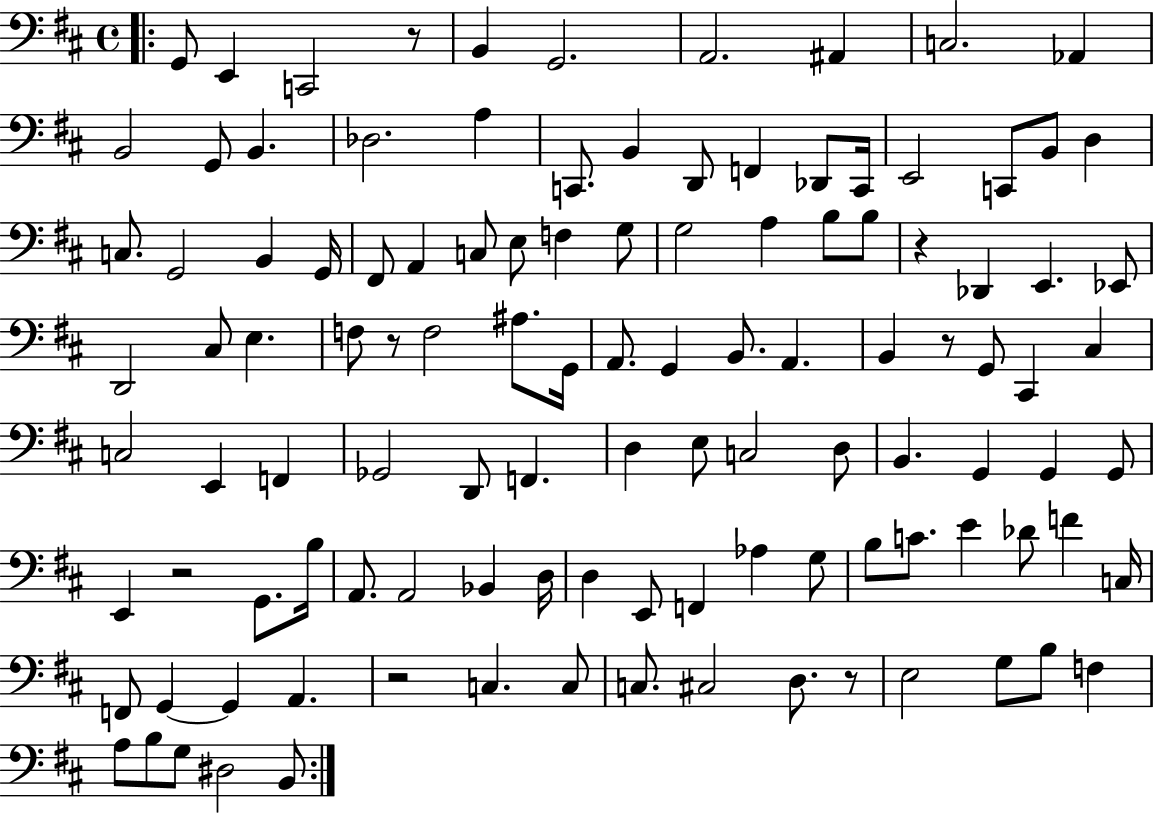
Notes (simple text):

G2/e E2/q C2/h R/e B2/q G2/h. A2/h. A#2/q C3/h. Ab2/q B2/h G2/e B2/q. Db3/h. A3/q C2/e. B2/q D2/e F2/q Db2/e C2/s E2/h C2/e B2/e D3/q C3/e. G2/h B2/q G2/s F#2/e A2/q C3/e E3/e F3/q G3/e G3/h A3/q B3/e B3/e R/q Db2/q E2/q. Eb2/e D2/h C#3/e E3/q. F3/e R/e F3/h A#3/e. G2/s A2/e. G2/q B2/e. A2/q. B2/q R/e G2/e C#2/q C#3/q C3/h E2/q F2/q Gb2/h D2/e F2/q. D3/q E3/e C3/h D3/e B2/q. G2/q G2/q G2/e E2/q R/h G2/e. B3/s A2/e. A2/h Bb2/q D3/s D3/q E2/e F2/q Ab3/q G3/e B3/e C4/e. E4/q Db4/e F4/q C3/s F2/e G2/q G2/q A2/q. R/h C3/q. C3/e C3/e. C#3/h D3/e. R/e E3/h G3/e B3/e F3/q A3/e B3/e G3/e D#3/h B2/e